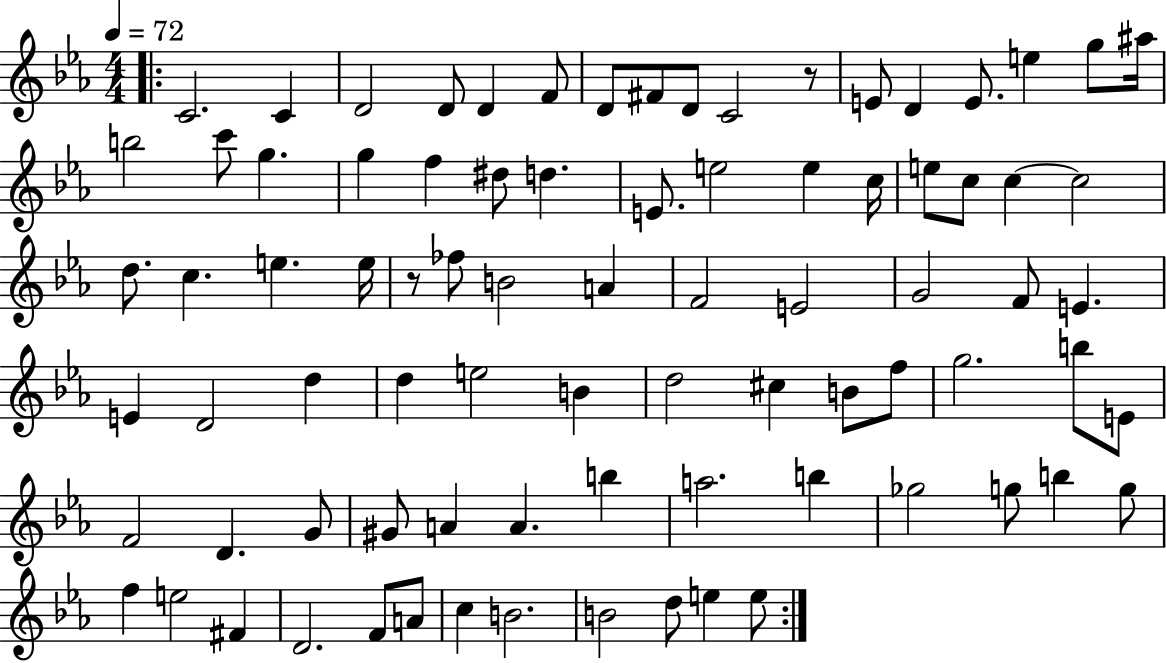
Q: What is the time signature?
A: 4/4